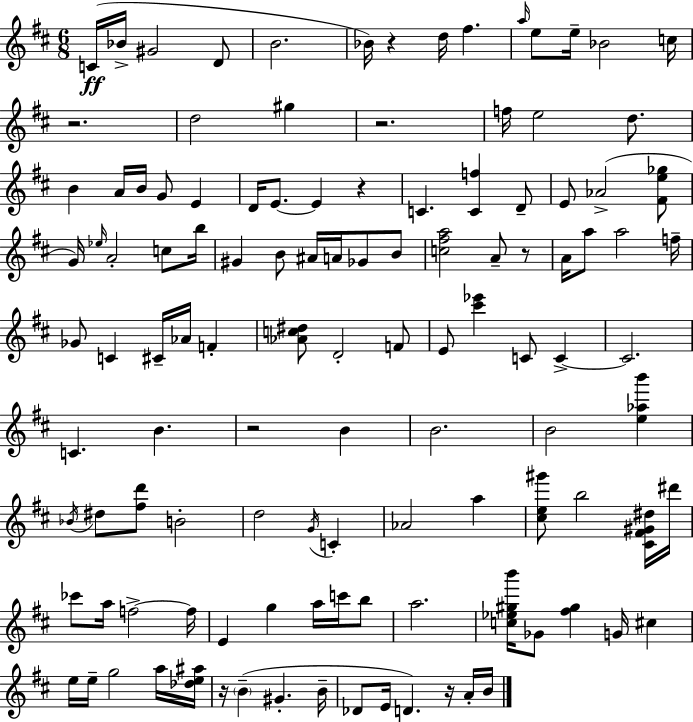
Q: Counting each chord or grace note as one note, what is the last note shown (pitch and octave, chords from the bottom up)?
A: B4